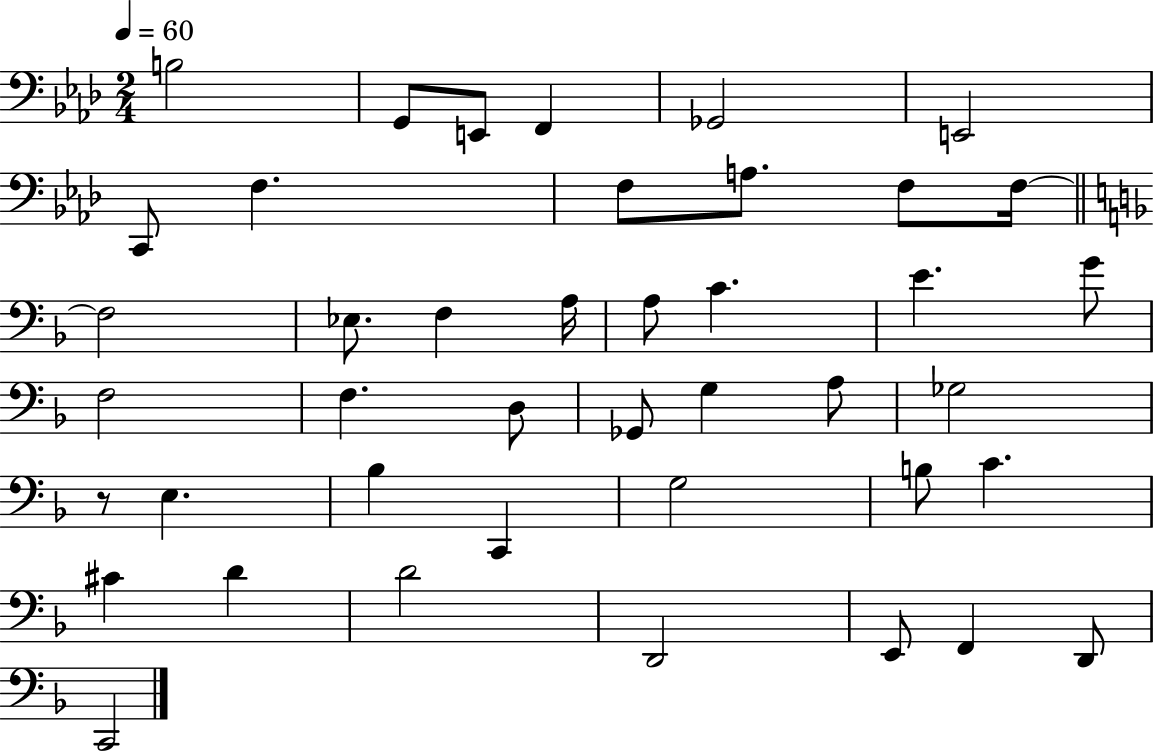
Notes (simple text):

B3/h G2/e E2/e F2/q Gb2/h E2/h C2/e F3/q. F3/e A3/e. F3/e F3/s F3/h Eb3/e. F3/q A3/s A3/e C4/q. E4/q. G4/e F3/h F3/q. D3/e Gb2/e G3/q A3/e Gb3/h R/e E3/q. Bb3/q C2/q G3/h B3/e C4/q. C#4/q D4/q D4/h D2/h E2/e F2/q D2/e C2/h